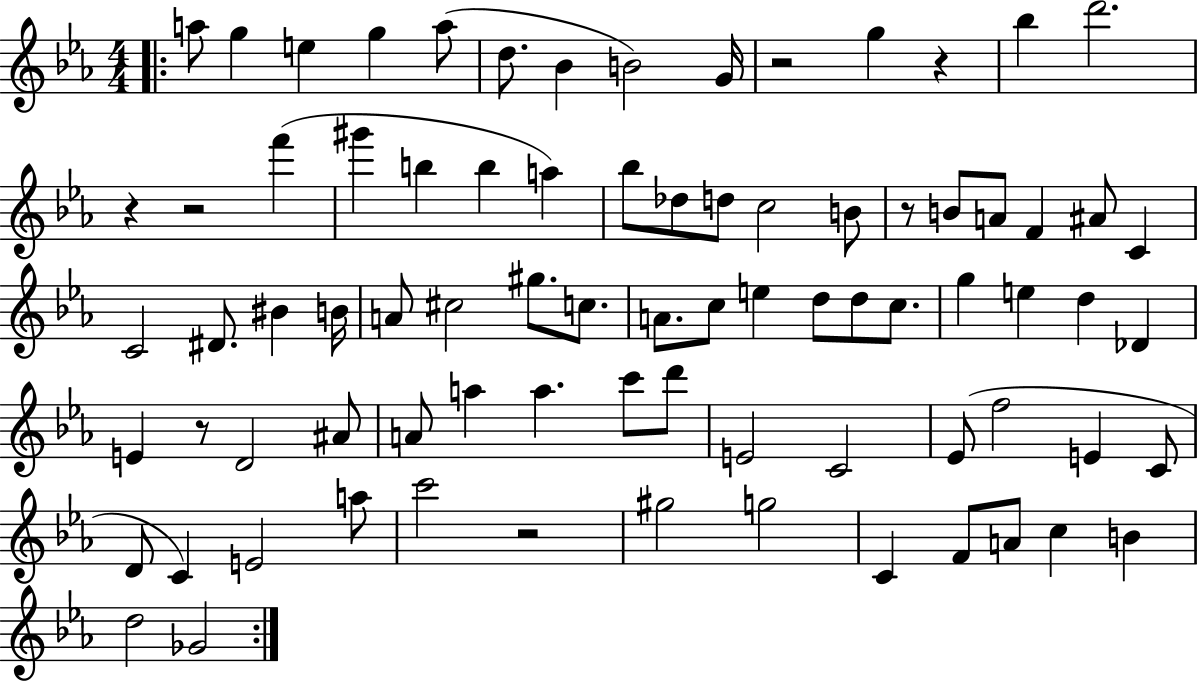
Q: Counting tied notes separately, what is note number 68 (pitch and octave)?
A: F4